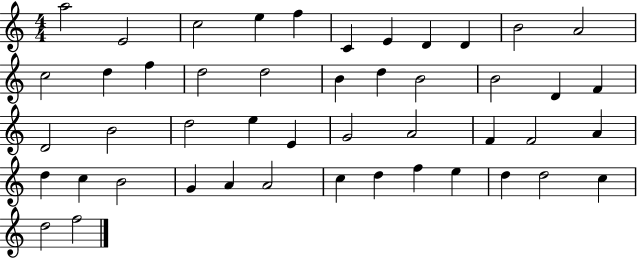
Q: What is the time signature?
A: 4/4